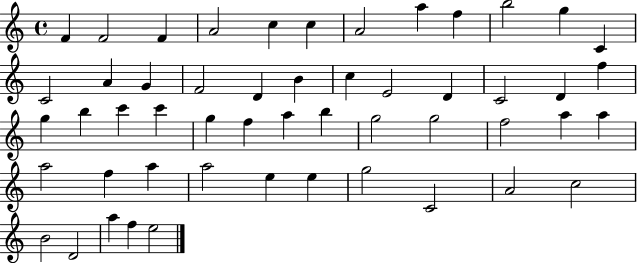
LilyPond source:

{
  \clef treble
  \time 4/4
  \defaultTimeSignature
  \key c \major
  f'4 f'2 f'4 | a'2 c''4 c''4 | a'2 a''4 f''4 | b''2 g''4 c'4 | \break c'2 a'4 g'4 | f'2 d'4 b'4 | c''4 e'2 d'4 | c'2 d'4 f''4 | \break g''4 b''4 c'''4 c'''4 | g''4 f''4 a''4 b''4 | g''2 g''2 | f''2 a''4 a''4 | \break a''2 f''4 a''4 | a''2 e''4 e''4 | g''2 c'2 | a'2 c''2 | \break b'2 d'2 | a''4 f''4 e''2 | \bar "|."
}